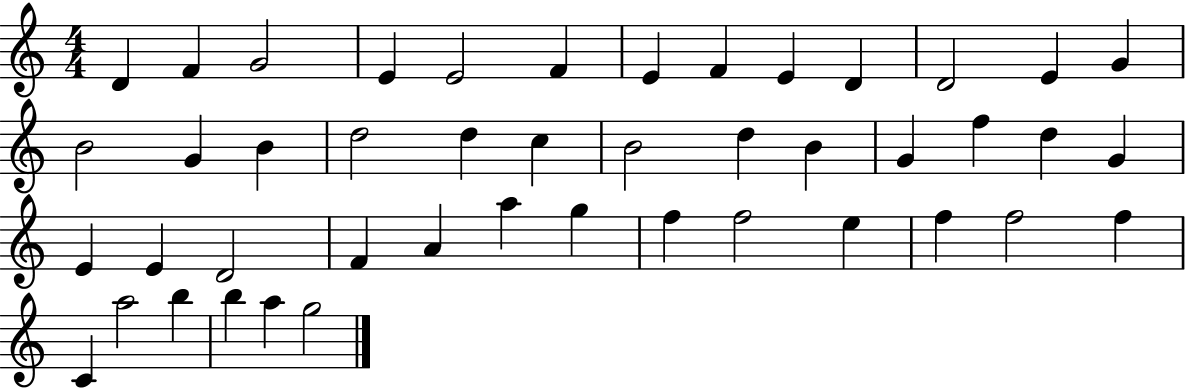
D4/q F4/q G4/h E4/q E4/h F4/q E4/q F4/q E4/q D4/q D4/h E4/q G4/q B4/h G4/q B4/q D5/h D5/q C5/q B4/h D5/q B4/q G4/q F5/q D5/q G4/q E4/q E4/q D4/h F4/q A4/q A5/q G5/q F5/q F5/h E5/q F5/q F5/h F5/q C4/q A5/h B5/q B5/q A5/q G5/h